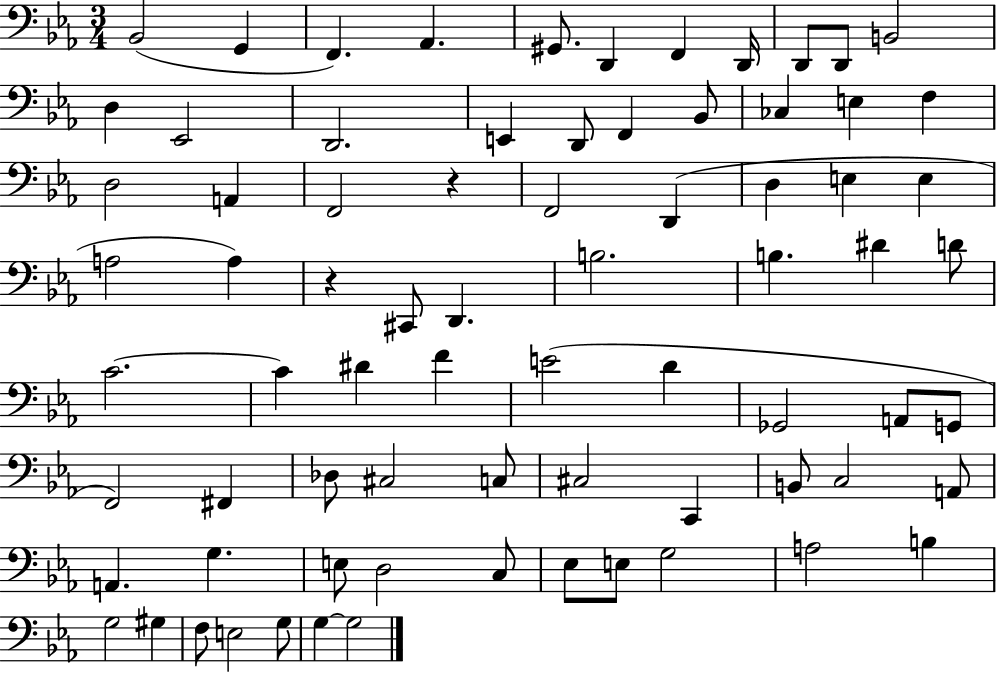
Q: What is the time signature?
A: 3/4